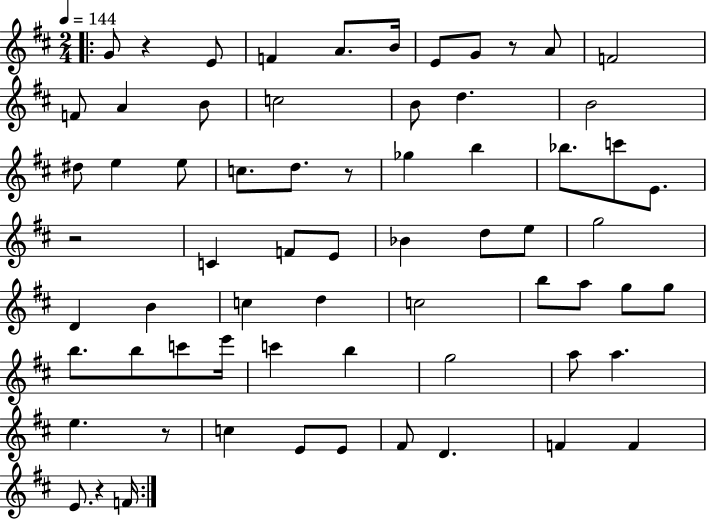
G4/e R/q E4/e F4/q A4/e. B4/s E4/e G4/e R/e A4/e F4/h F4/e A4/q B4/e C5/h B4/e D5/q. B4/h D#5/e E5/q E5/e C5/e. D5/e. R/e Gb5/q B5/q Bb5/e. C6/e E4/e. R/h C4/q F4/e E4/e Bb4/q D5/e E5/e G5/h D4/q B4/q C5/q D5/q C5/h B5/e A5/e G5/e G5/e B5/e. B5/e C6/e E6/s C6/q B5/q G5/h A5/e A5/q. E5/q. R/e C5/q E4/e E4/e F#4/e D4/q. F4/q F4/q E4/e. R/q F4/s